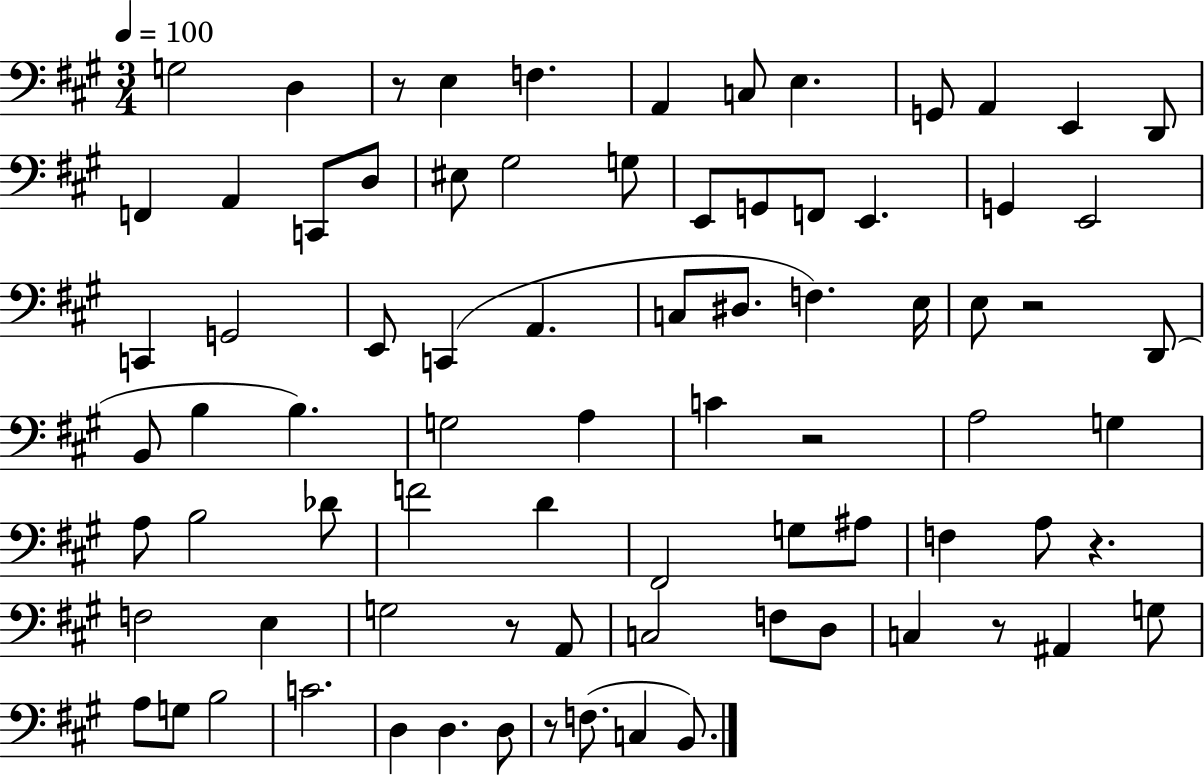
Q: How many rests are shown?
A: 7